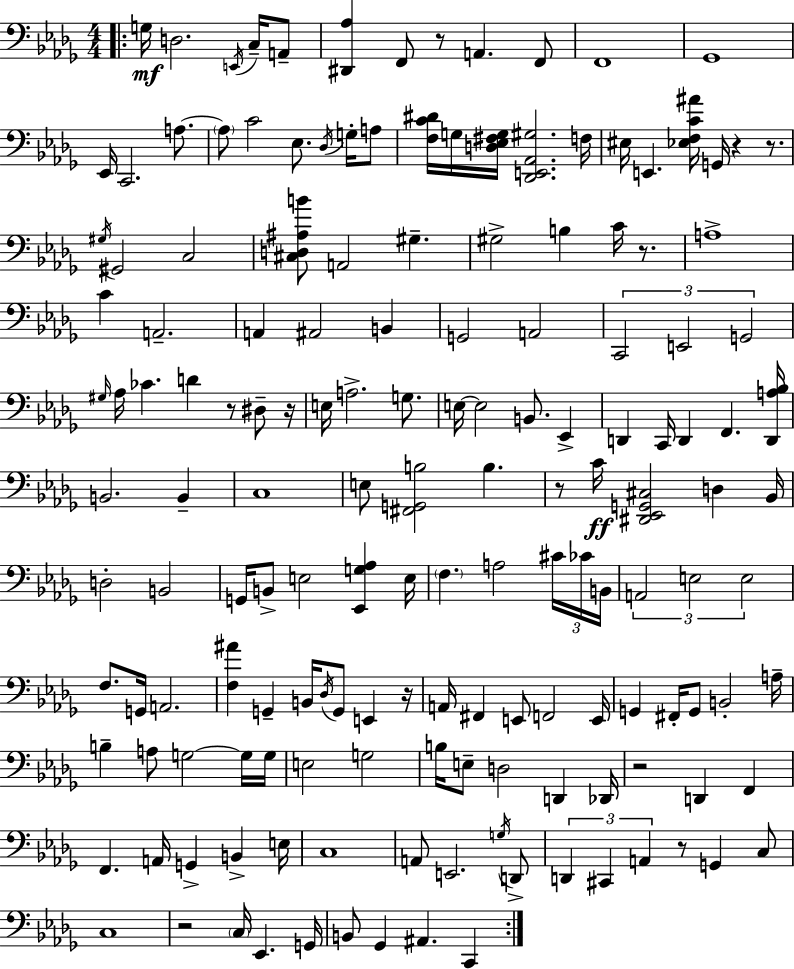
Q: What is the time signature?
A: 4/4